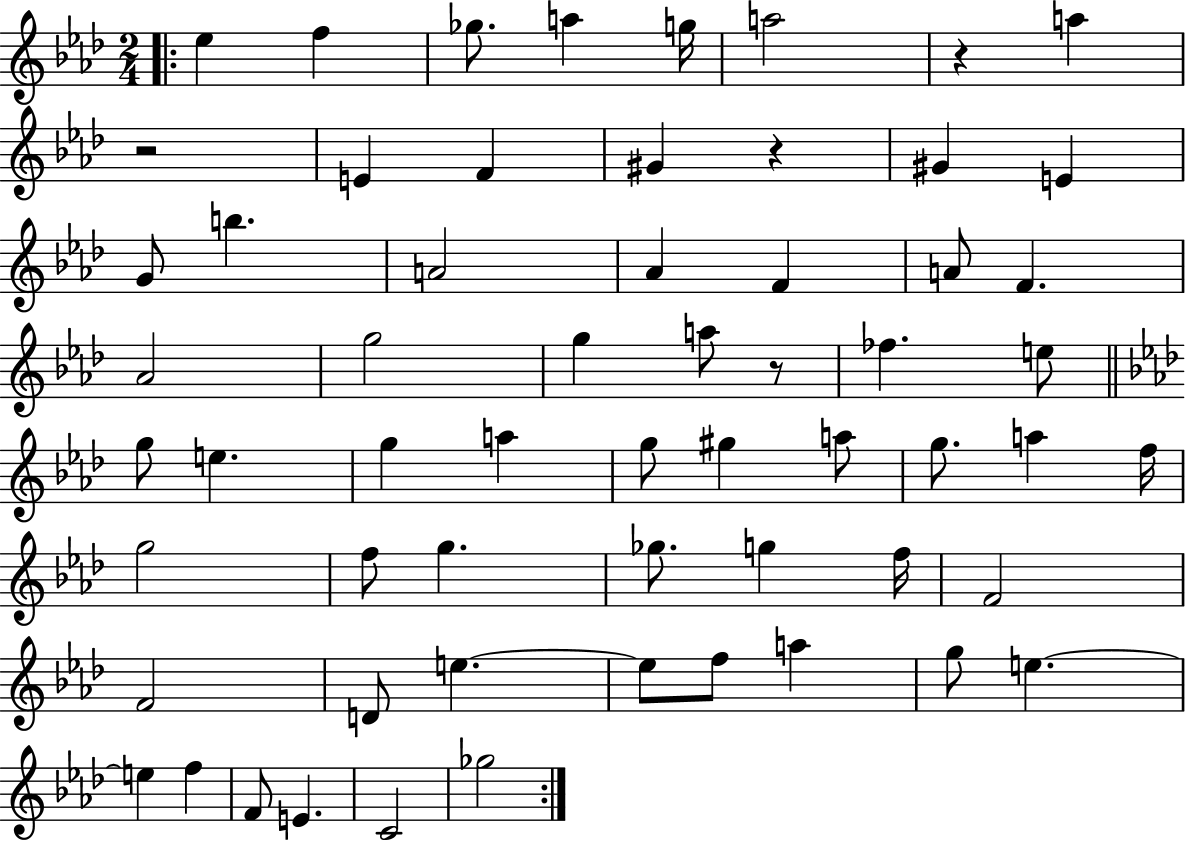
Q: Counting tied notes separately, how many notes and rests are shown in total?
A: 60